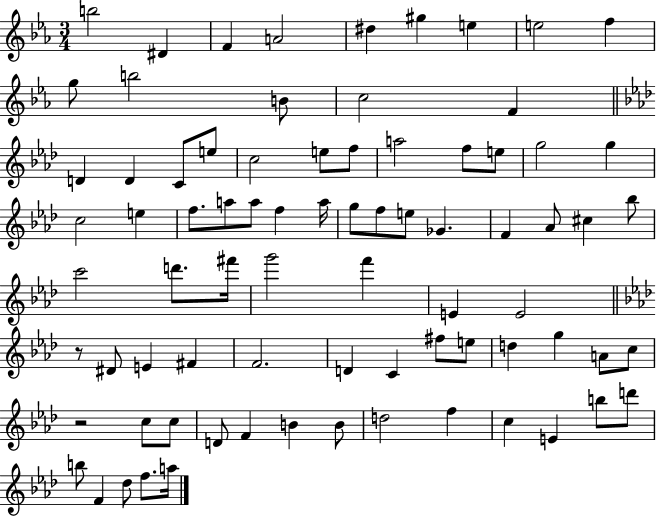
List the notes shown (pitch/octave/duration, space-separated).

B5/h D#4/q F4/q A4/h D#5/q G#5/q E5/q E5/h F5/q G5/e B5/h B4/e C5/h F4/q D4/q D4/q C4/e E5/e C5/h E5/e F5/e A5/h F5/e E5/e G5/h G5/q C5/h E5/q F5/e. A5/e A5/e F5/q A5/s G5/e F5/e E5/e Gb4/q. F4/q Ab4/e C#5/q Bb5/e C6/h D6/e. F#6/s G6/h F6/q E4/q E4/h R/e D#4/e E4/q F#4/q F4/h. D4/q C4/q F#5/e E5/e D5/q G5/q A4/e C5/e R/h C5/e C5/e D4/e F4/q B4/q B4/e D5/h F5/q C5/q E4/q B5/e D6/e B5/e F4/q Db5/e F5/e. A5/s